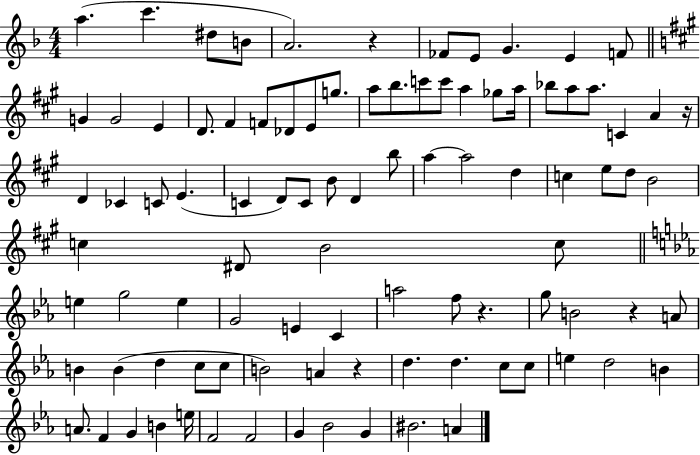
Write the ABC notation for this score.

X:1
T:
M:4/4
L:1/8
K:F
(a3 c'3 ^d =B | A6) z2 | _F E G3 E2 =F ||
K:A
=G2 =G4 E2 | D3/2 F2 =F _D E =g3/2 | a b3/2 =c' =c' a2 _g a/2 | _b a a3/2 =C2 A2 z/2 |
D2 _C2 =C (E3 | =C2 D) =C B D2 b | a2- a4 d2 | =c2 e d B4 |
=c2 ^D B4 =c ||
K:Cm
=e2 g4 =e2 | G4 =E2 C2 | =a4 f z3 | g =B4 z2 =A |
=B2 (=B2 d2 c c | =B4) =A2 z2 | d3 d3 c c | =e2 d4 =B2 |
=A3/2 F2 G2 =B2 =e/2 | F4 F4 | G2 B4 G2 | ^B6 =A2 |]